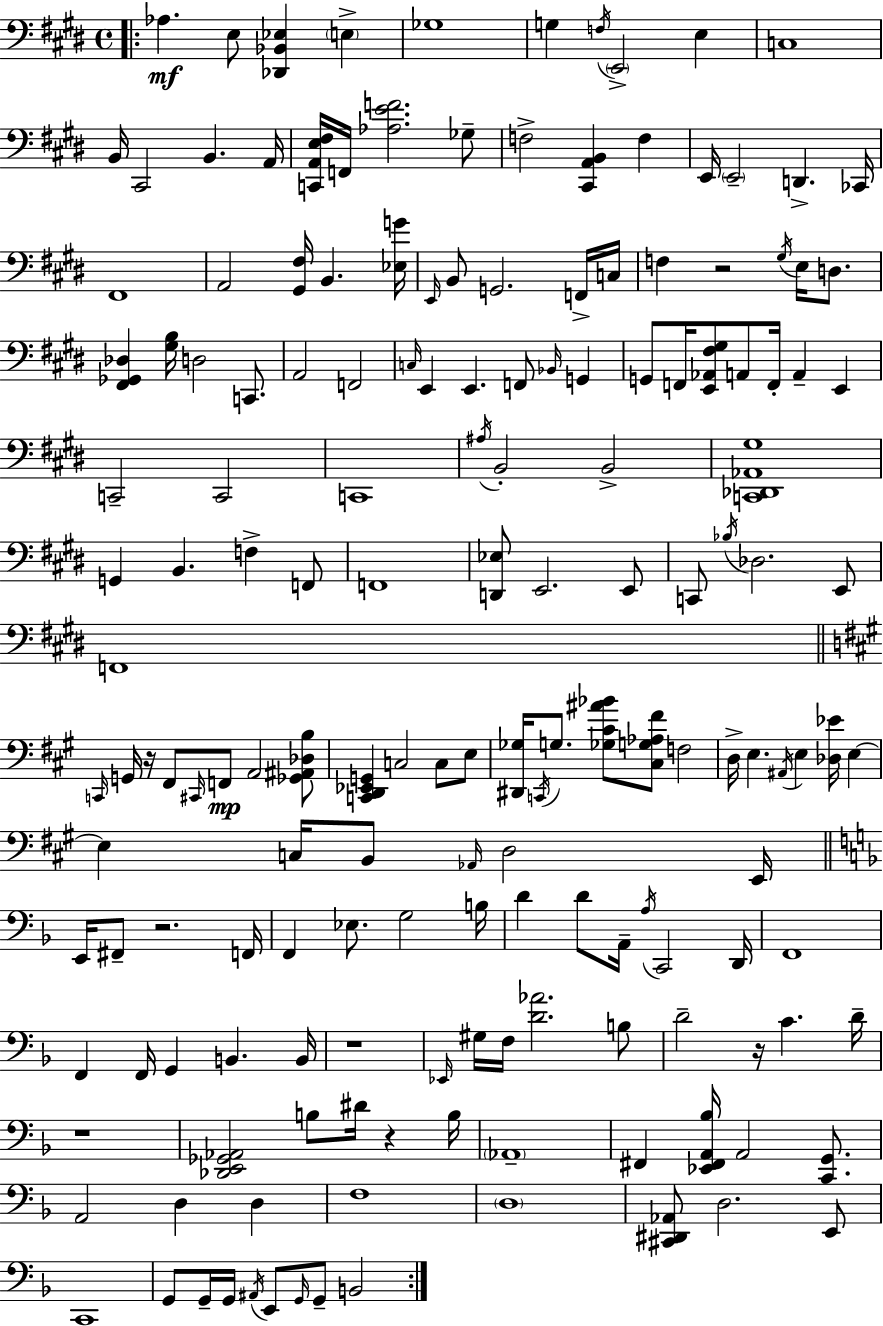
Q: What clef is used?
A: bass